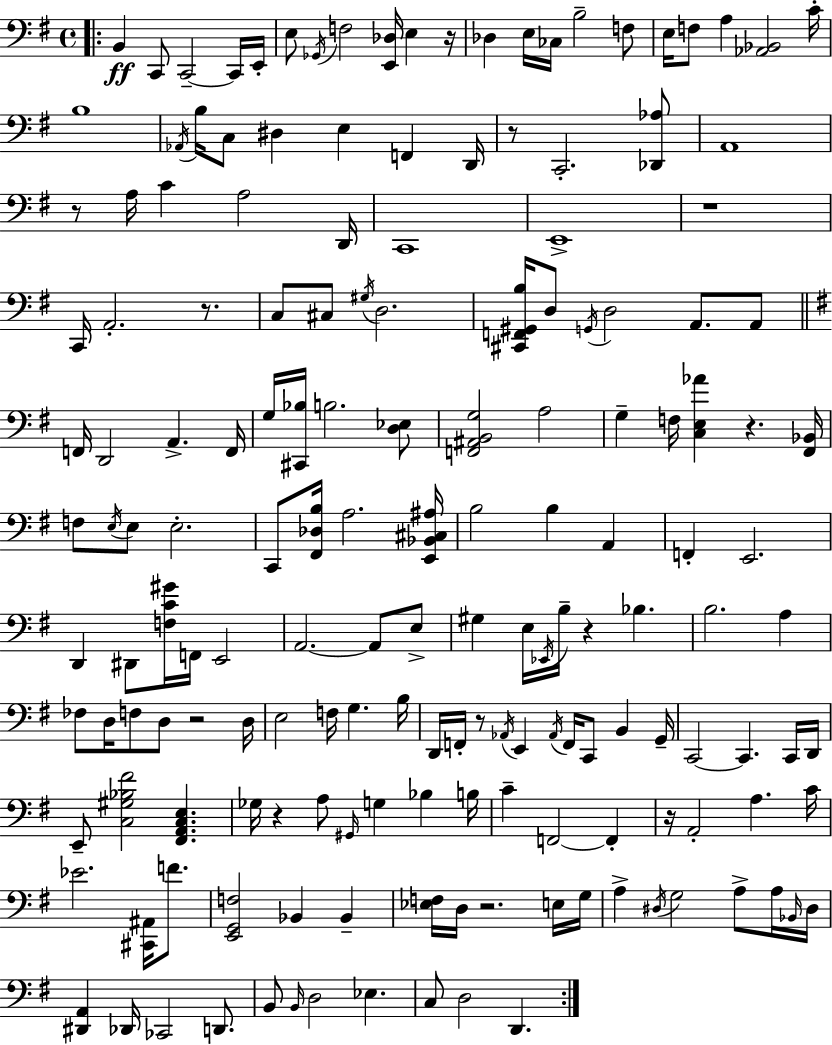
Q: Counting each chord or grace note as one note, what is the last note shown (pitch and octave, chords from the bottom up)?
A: D2